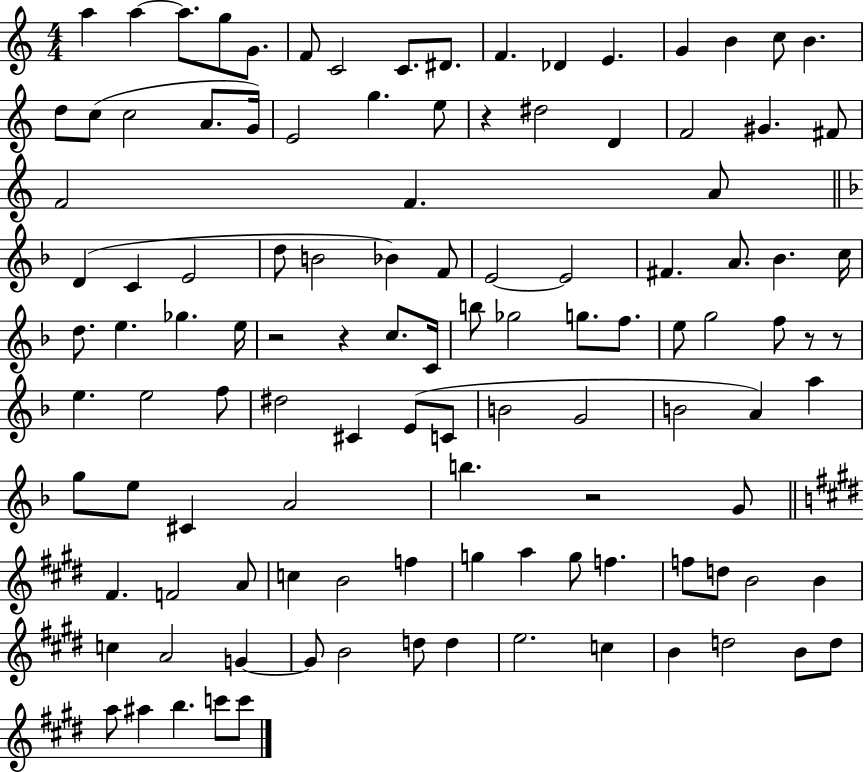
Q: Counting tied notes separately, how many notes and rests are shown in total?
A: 114